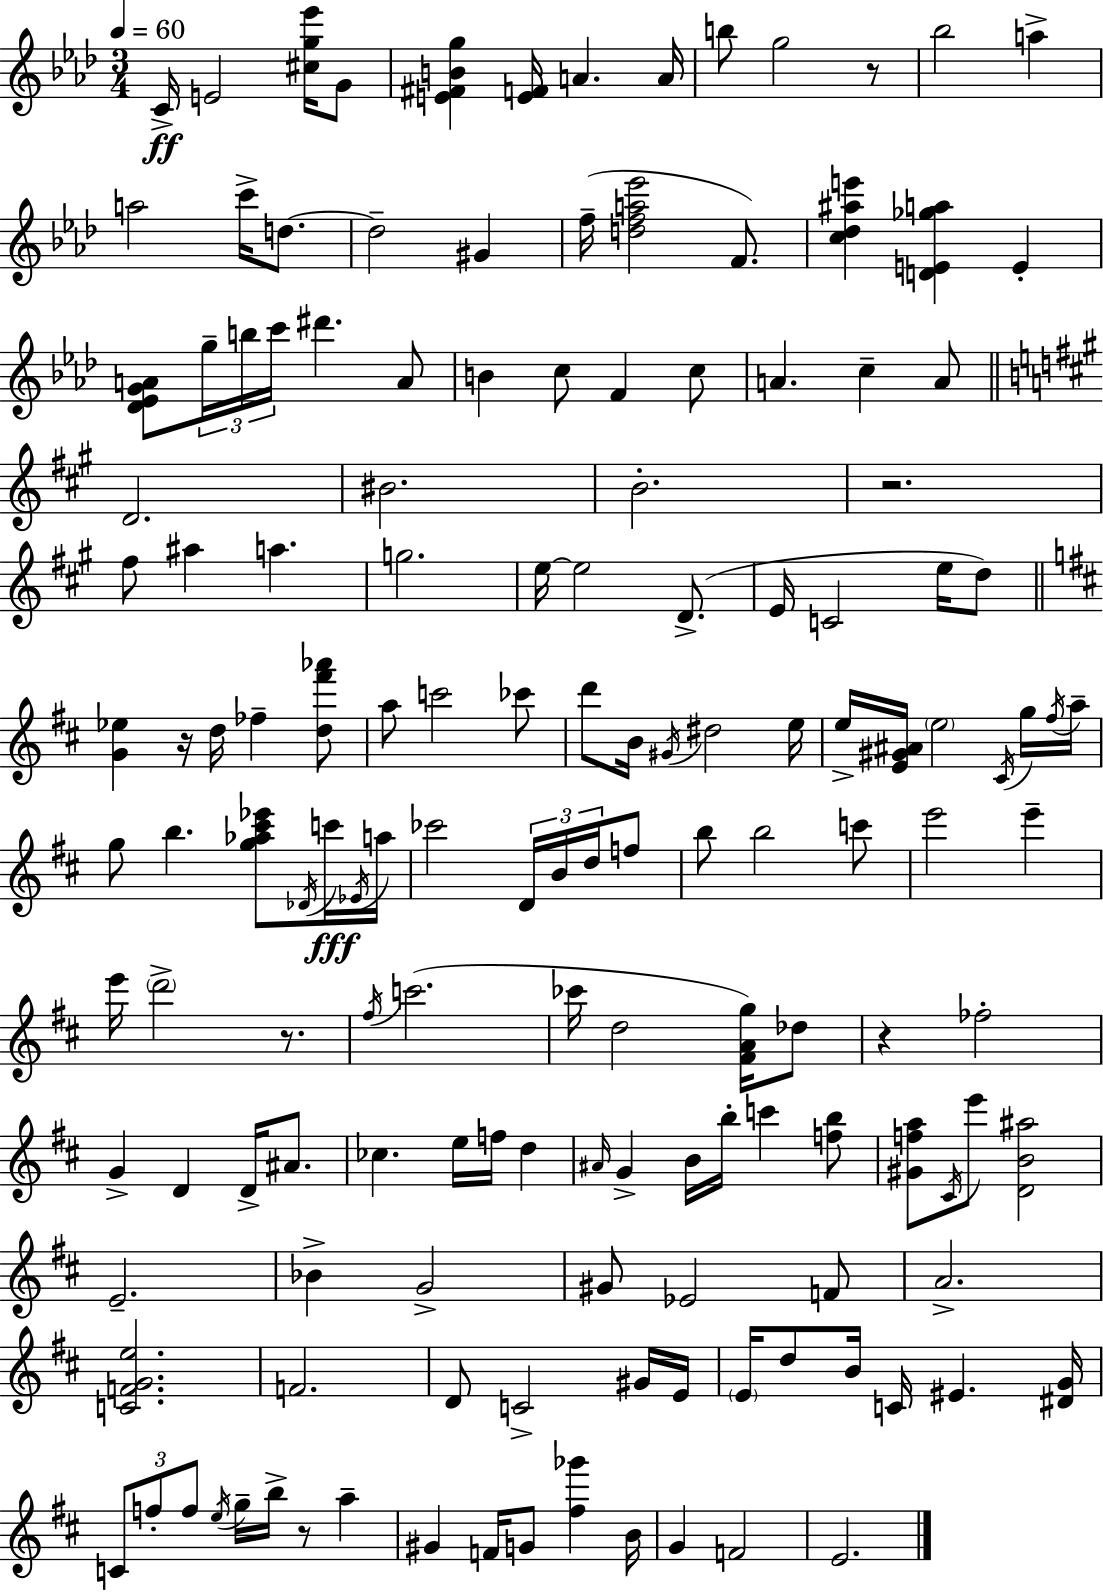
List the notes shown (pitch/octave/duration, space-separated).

C4/s E4/h [C#5,G5,Eb6]/s G4/e [E4,F#4,B4,G5]/q [E4,F4]/s A4/q. A4/s B5/e G5/h R/e Bb5/h A5/q A5/h C6/s D5/e. D5/h G#4/q F5/s [D5,F5,A5,Eb6]/h F4/e. [C5,Db5,A#5,E6]/q [D4,E4,Gb5,A5]/q E4/q [Db4,Eb4,G4,A4]/e 3(G5/s B5/s C6/s) D#6/q. A4/e B4/q C5/e F4/q C5/e A4/q. C5/q A4/e D4/h. B#4/h. B4/h. R/h. F#5/e A#5/q A5/q. G5/h. E5/s E5/h D4/e. E4/s C4/h E5/s D5/e [G4,Eb5]/q R/s D5/s Fb5/q [D5,F#6,Ab6]/e A5/e C6/h Cb6/e D6/e B4/s {G#4/s} D#5/h E5/s E5/s [E4,G#4,A#4]/s E5/h {C#4/s} G5/s {F#5/s} A5/s G5/e B5/q. [G5,Ab5,C#6,Eb6]/e {Db4/s} C6/s {Eb4/s} A5/s Cb6/h 3(D4/s B4/s D5/s) F5/e B5/e B5/h C6/e E6/h E6/q E6/s D6/h R/e. {F#5/s} C6/h. Cb6/s D5/h [F#4,A4,G5]/s Db5/e R/q Fb5/h G4/q D4/q D4/s A#4/e. Cb5/q. E5/s F5/s D5/q {A#4/s} G4/q B4/s B5/s C6/q [F5,B5]/e [G#4,F5,A5]/e {C#4/s} E6/e [D4,B4,A#5]/h E4/h. Bb4/q G4/h G#4/e Eb4/h F4/e A4/h. [C4,F4,G4,E5]/h. F4/h. D4/e C4/h G#4/s E4/s E4/s D5/e B4/s C4/s E#4/q. [D#4,G4]/s 3(C4/e F5/e F5/e) {E5/s} G5/s B5/s R/e A5/q G#4/q F4/s G4/e [F#5,Gb6]/q B4/s G4/q F4/h E4/h.